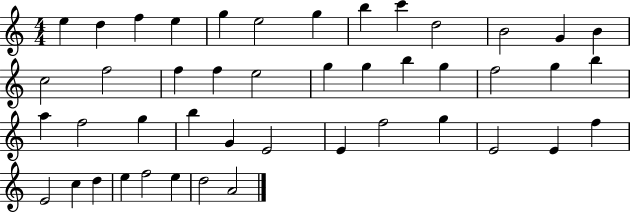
E5/q D5/q F5/q E5/q G5/q E5/h G5/q B5/q C6/q D5/h B4/h G4/q B4/q C5/h F5/h F5/q F5/q E5/h G5/q G5/q B5/q G5/q F5/h G5/q B5/q A5/q F5/h G5/q B5/q G4/q E4/h E4/q F5/h G5/q E4/h E4/q F5/q E4/h C5/q D5/q E5/q F5/h E5/q D5/h A4/h